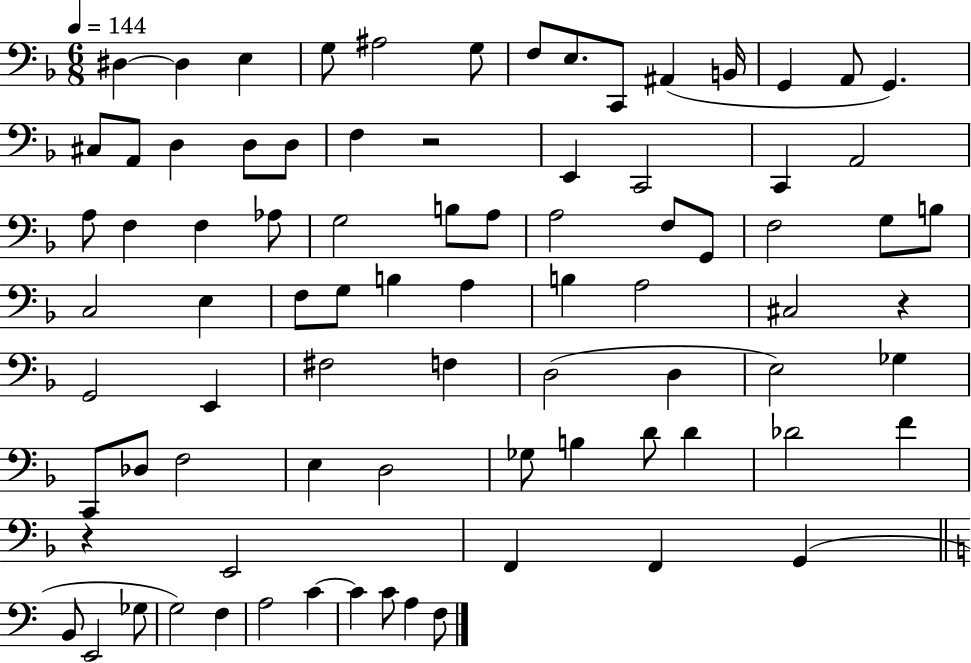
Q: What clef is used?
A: bass